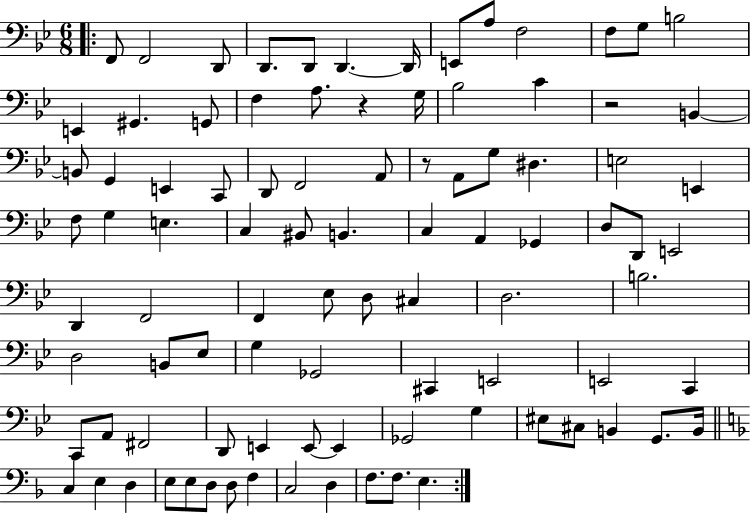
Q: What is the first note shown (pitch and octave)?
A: F2